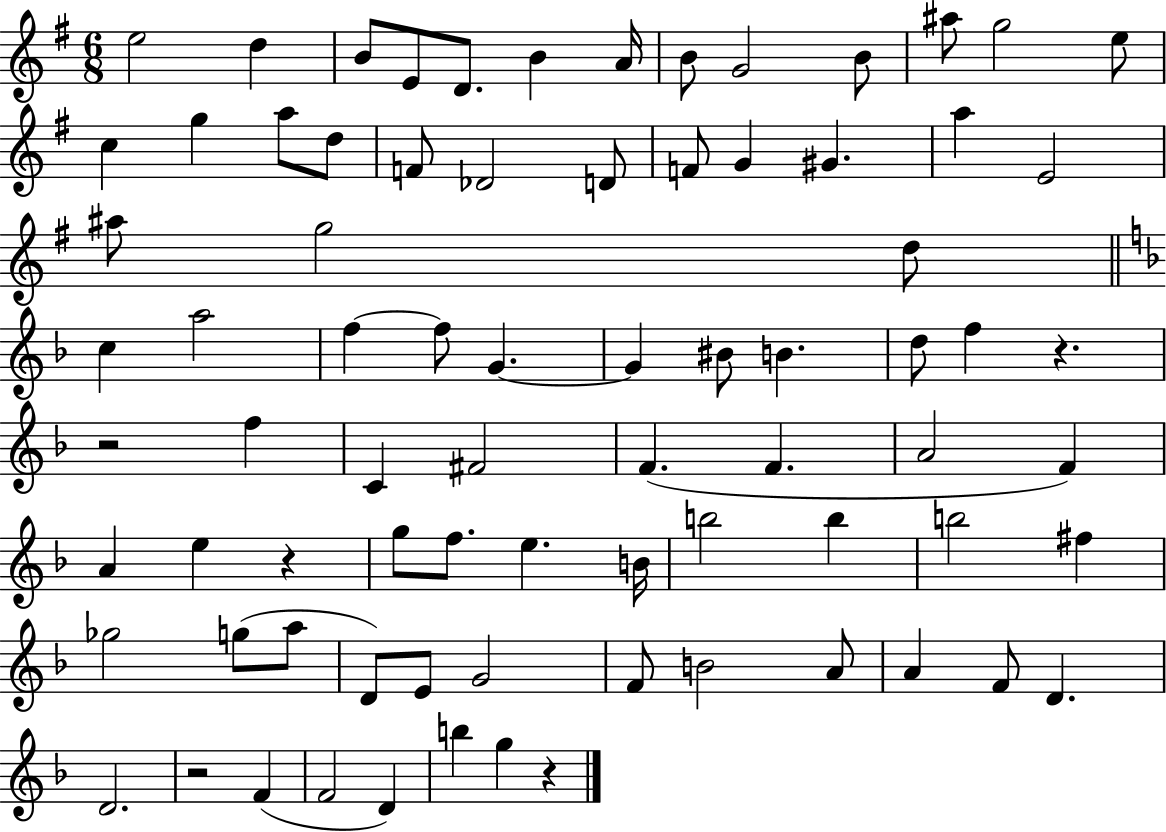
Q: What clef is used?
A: treble